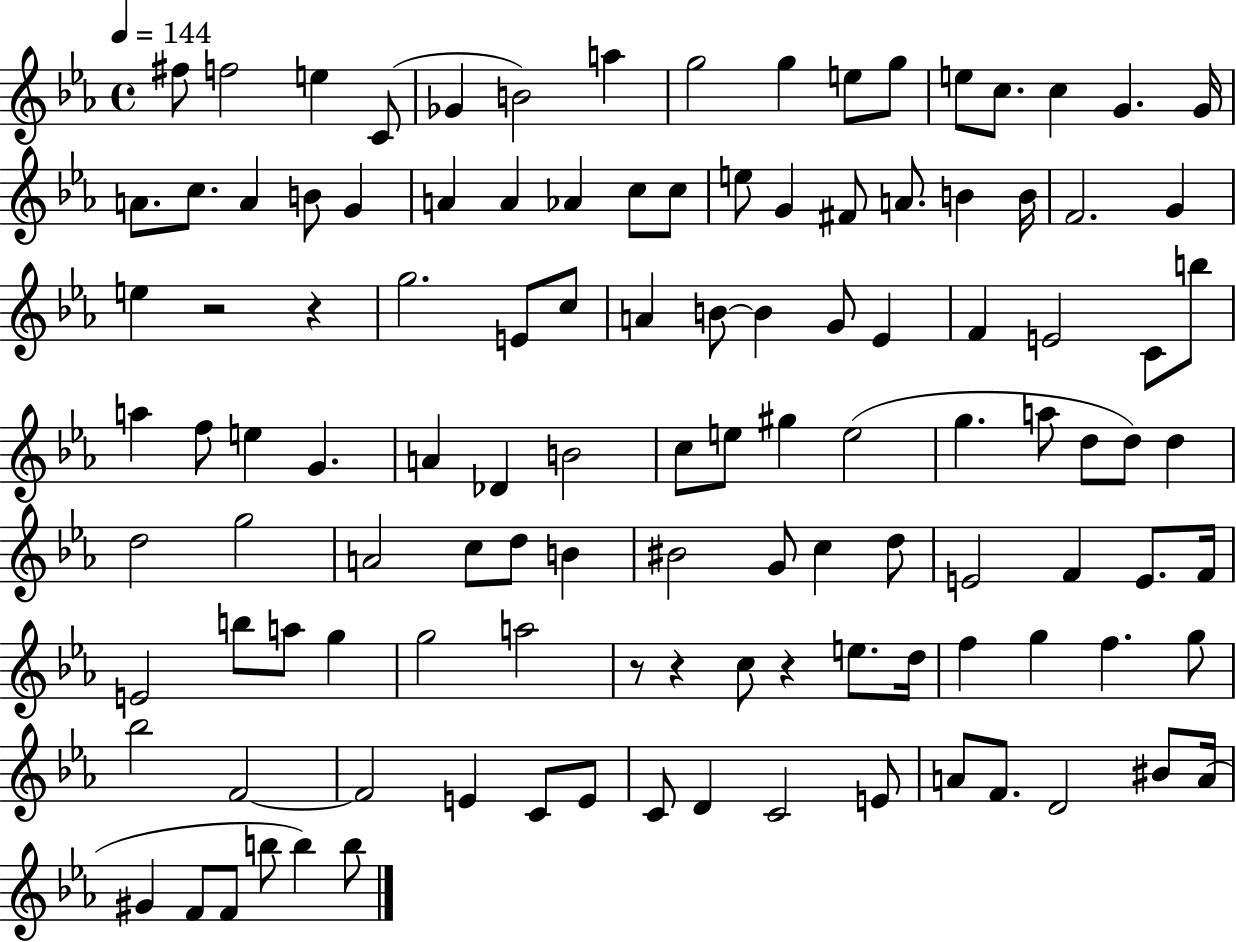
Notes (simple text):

F#5/e F5/h E5/q C4/e Gb4/q B4/h A5/q G5/h G5/q E5/e G5/e E5/e C5/e. C5/q G4/q. G4/s A4/e. C5/e. A4/q B4/e G4/q A4/q A4/q Ab4/q C5/e C5/e E5/e G4/q F#4/e A4/e. B4/q B4/s F4/h. G4/q E5/q R/h R/q G5/h. E4/e C5/e A4/q B4/e B4/q G4/e Eb4/q F4/q E4/h C4/e B5/e A5/q F5/e E5/q G4/q. A4/q Db4/q B4/h C5/e E5/e G#5/q E5/h G5/q. A5/e D5/e D5/e D5/q D5/h G5/h A4/h C5/e D5/e B4/q B#4/h G4/e C5/q D5/e E4/h F4/q E4/e. F4/s E4/h B5/e A5/e G5/q G5/h A5/h R/e R/q C5/e R/q E5/e. D5/s F5/q G5/q F5/q. G5/e Bb5/h F4/h F4/h E4/q C4/e E4/e C4/e D4/q C4/h E4/e A4/e F4/e. D4/h B#4/e A4/s G#4/q F4/e F4/e B5/e B5/q B5/e